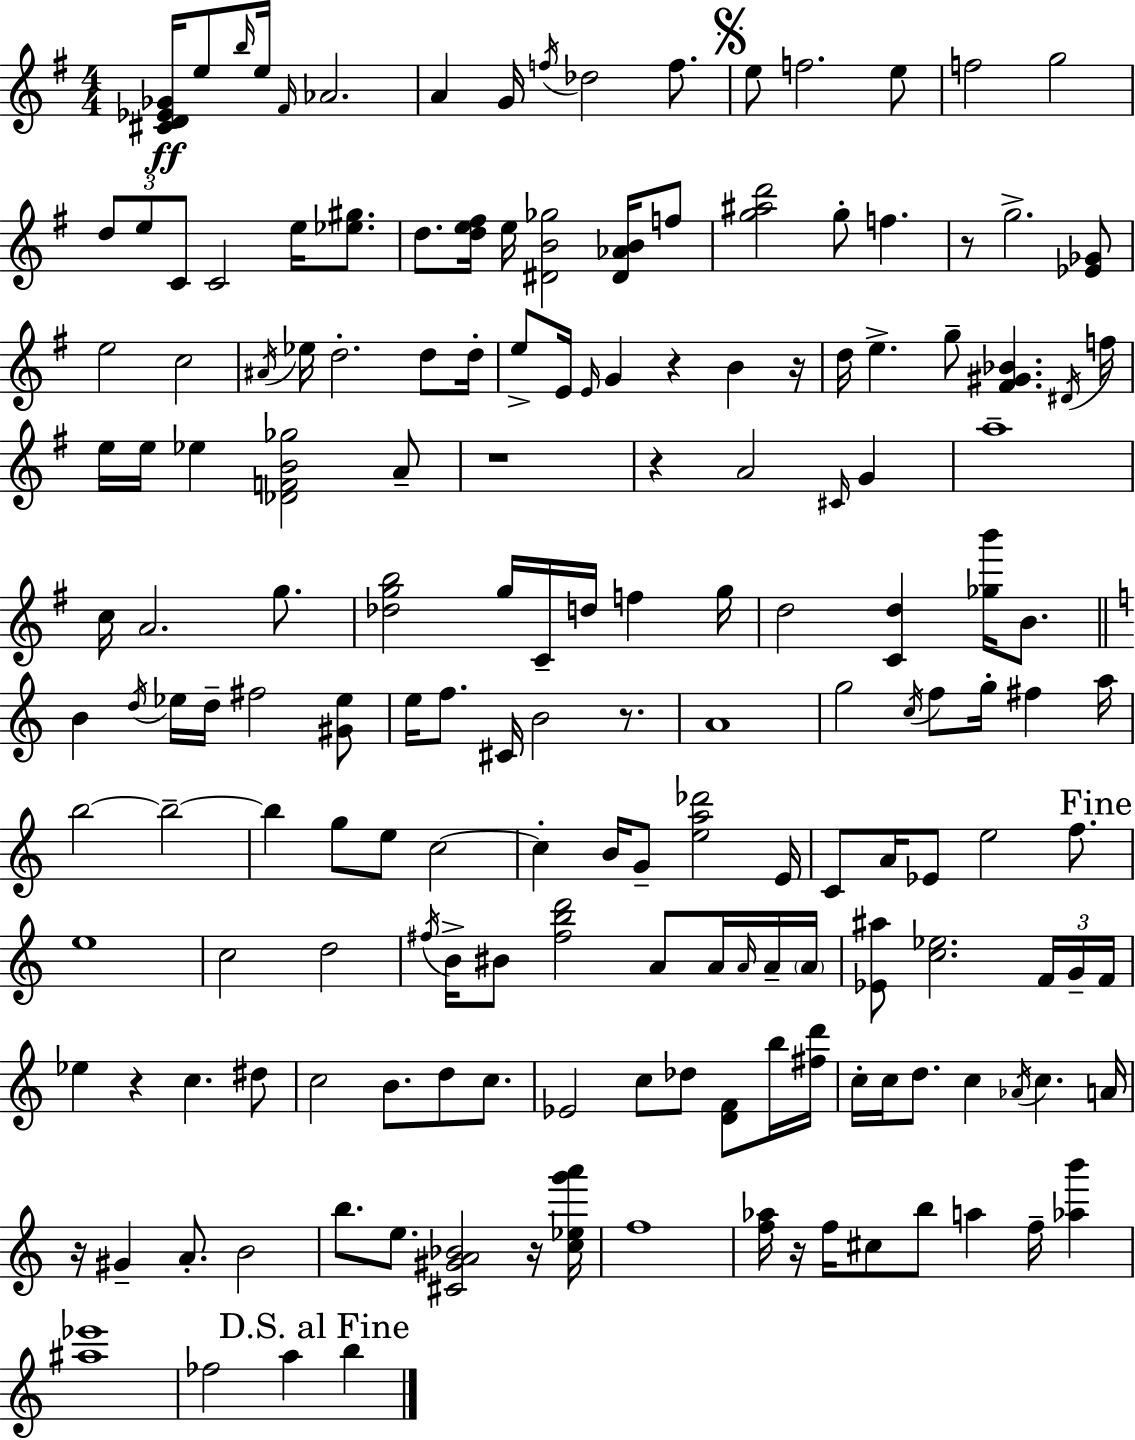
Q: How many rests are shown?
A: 10